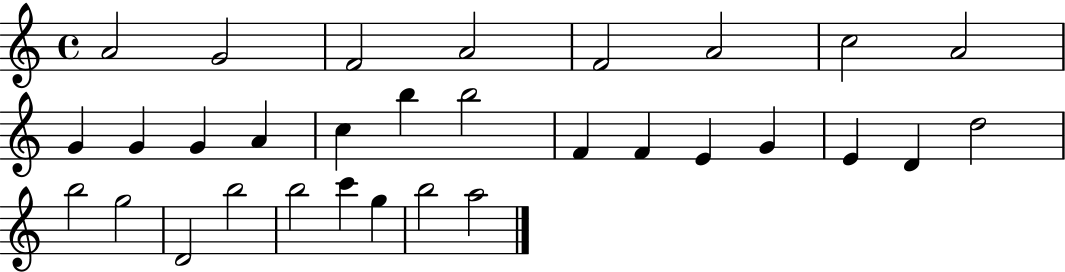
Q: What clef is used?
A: treble